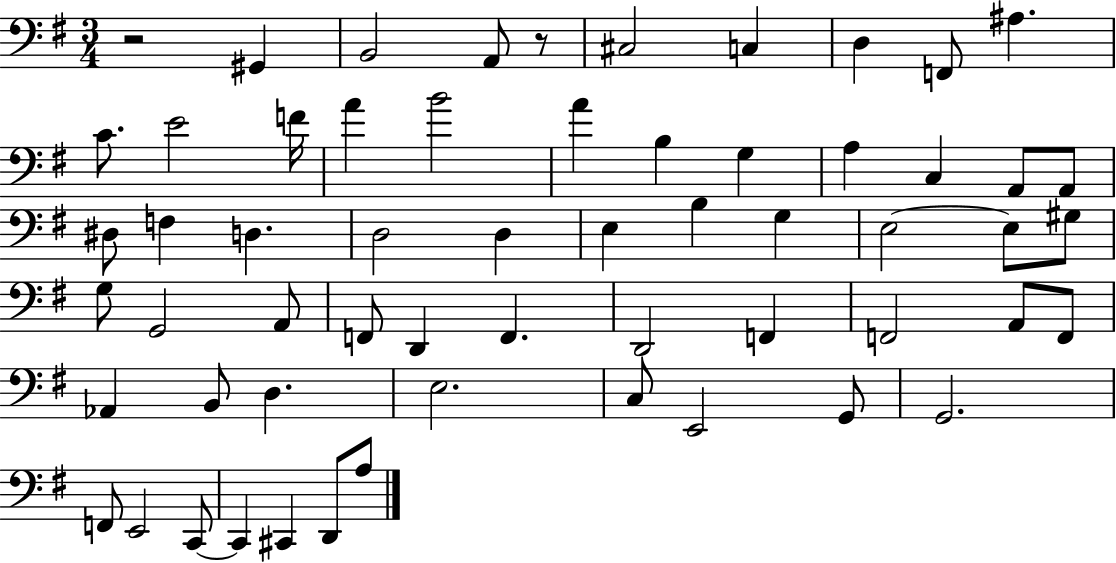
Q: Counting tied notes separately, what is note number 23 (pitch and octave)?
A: D3